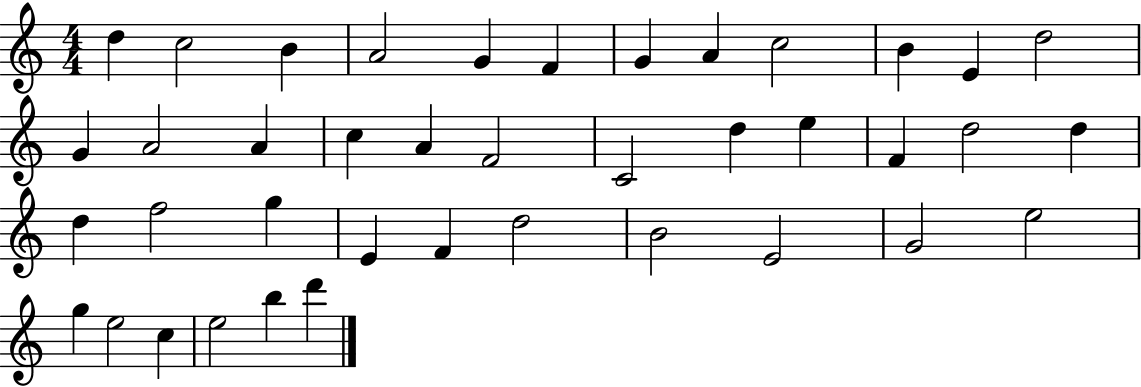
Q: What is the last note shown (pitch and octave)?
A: D6